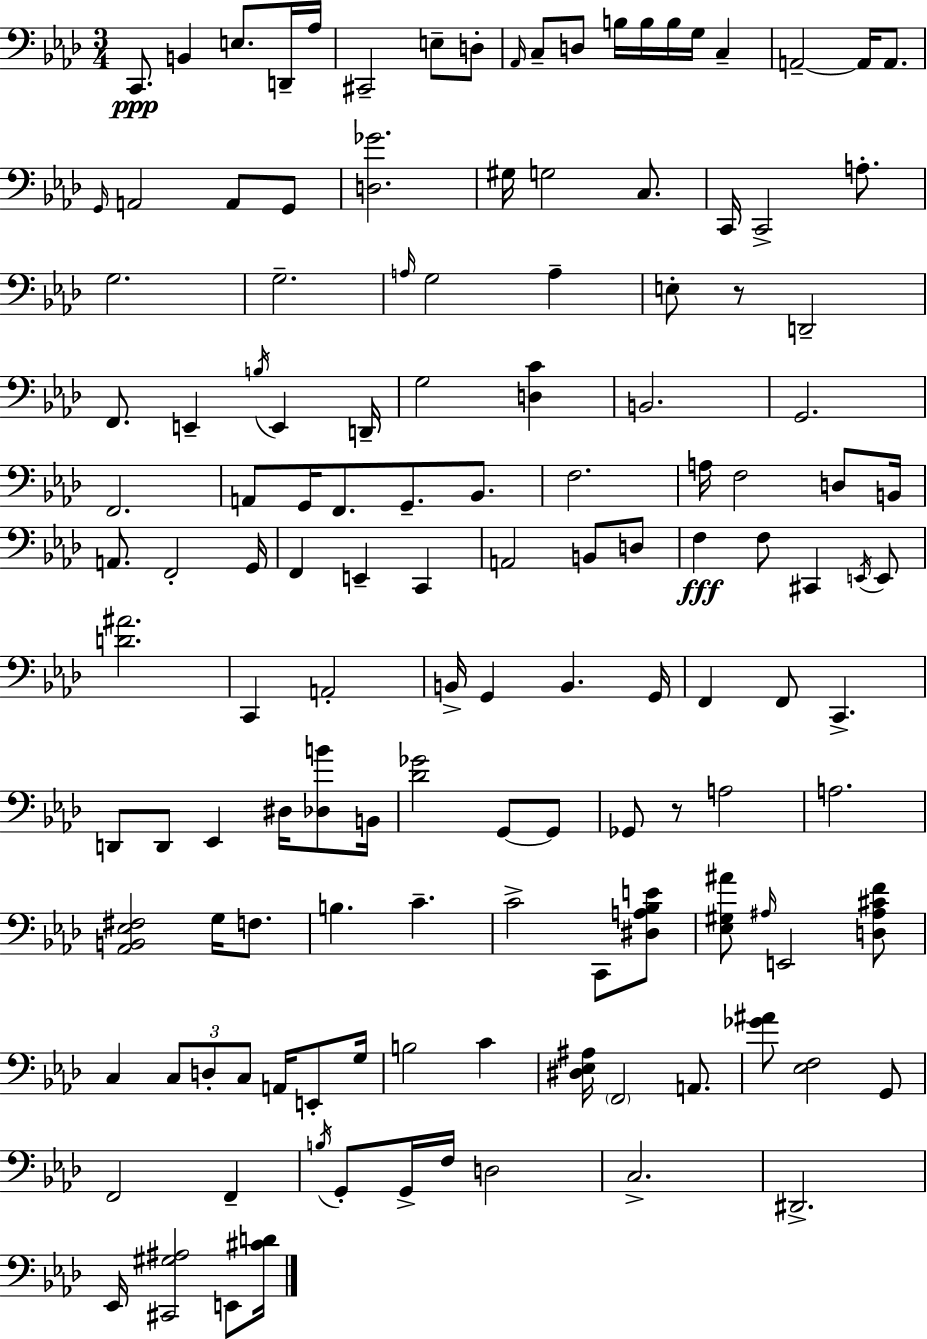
{
  \clef bass
  \numericTimeSignature
  \time 3/4
  \key aes \major
  c,8.\ppp b,4 e8. d,16-- aes16 | cis,2-- e8-- d8-. | \grace { aes,16 } c8-- d8 b16 b16 b16 g16 c4-- | a,2--~ a,16 a,8. | \break \grace { g,16 } a,2 a,8 g,8 | <d ges'>2. | gis16 g2 c8. | c,16 c,2-> a8.-. | \break g2. | g2.-- | \grace { a16 } g2 a4-- | e8-. r8 d,2-- | \break f,8. e,4-- \acciaccatura { b16 } e,4 d,16-- | g2 <d c'>4 | b,2. | g,2. | \break f,2. | a,8 g,16 f,8. g,8.-- bes,8. | f2. | a16 f2 d8 b,16 | \break a,8. f,2-. g,16 | f,4 e,4-- c,4 | a,2 b,8 d8 | f4\fff f8 cis,4 \acciaccatura { e,16 } e,8 | \break <d' ais'>2. | c,4 a,2-. | b,16-> g,4 b,4. g,16 | f,4 f,8 c,4.-> | \break d,8 d,8 ees,4 dis16 <des b'>8 b,16 | <des' ges'>2 g,8~ g,8 | ges,8 r8 a2 | a2. | \break <aes, b, ees fis>2 g16 f8. | b4. c'4.-- | c'2-> c,8 <dis a bes e'>8 | <ees gis ais'>8 \grace { ais16 } e,2 <d ais cis' f'>8 | \break c4 \tuplet 3/2 { c8 d8-. c8 } a,16 e,8-. g16 | b2 c'4 | <dis ees ais>16 \parenthesize f,2 a,8. | <ges' ais'>8 <ees f>2 g,8 | \break f,2 f,4-- | \acciaccatura { b16 } g,8-. g,16-> f16 d2 | c2.-> | dis,2.-> | \break ees,16 <cis, gis ais>2 e,8 <cis' d'>16 | \bar "|."
}